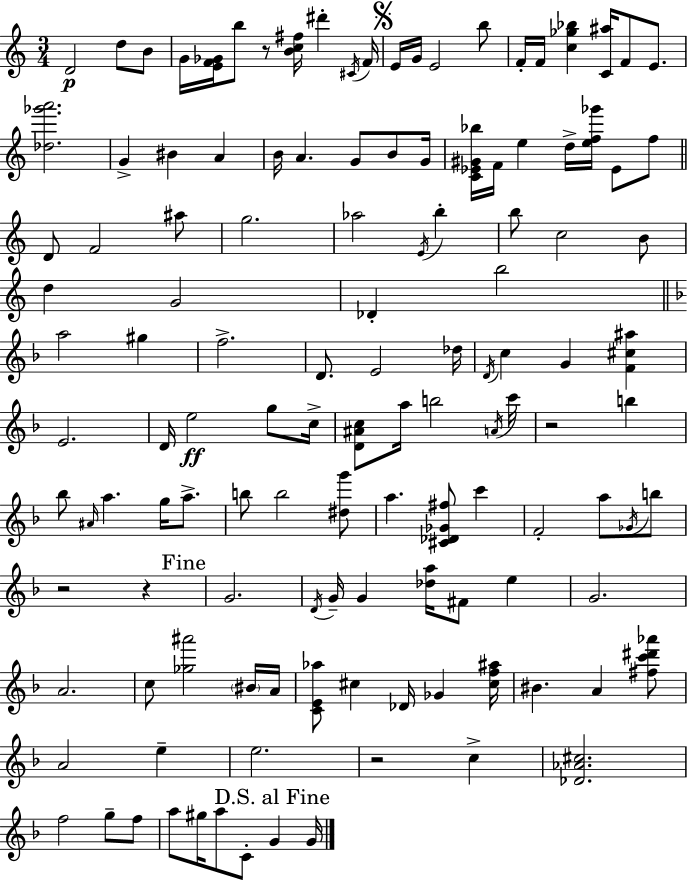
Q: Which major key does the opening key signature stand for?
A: C major